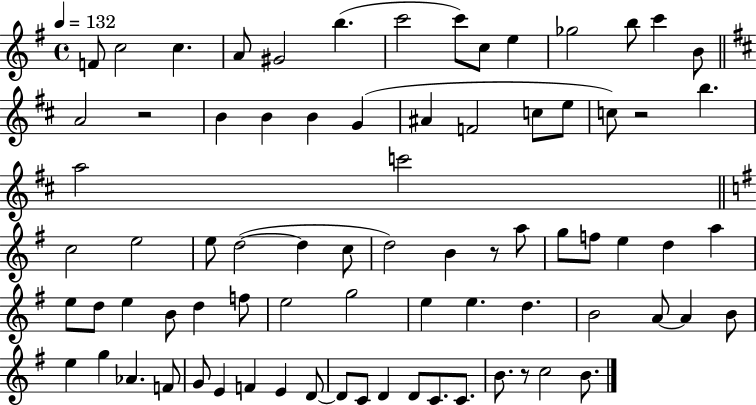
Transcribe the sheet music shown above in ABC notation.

X:1
T:
M:C
L:1/8
Q:1/4=132
K:G
=F c4 c3 | A ^G4 (b3 | c'4 c') c e2 | _g4 b c'2 B ||
K:D
A4 z4 | B2 B2 B2 (G2 | ^A2 =F4 =c e | =c) z4 b3 |
a4 =c'4 ||
K:G
c4 e4 | e (d4- d2 c | d4) B2 z a | g =f e2 d2 a2 |
e d e2 B d2 =f | e4 g4 | e2 e3 d3 | B4 A- A2 B |
e2 g2 _A3 =F | G E2 =F2 E2 D- | D C D2 D C3/2 C3/2 | B3/2 z c4 B3/2 |]